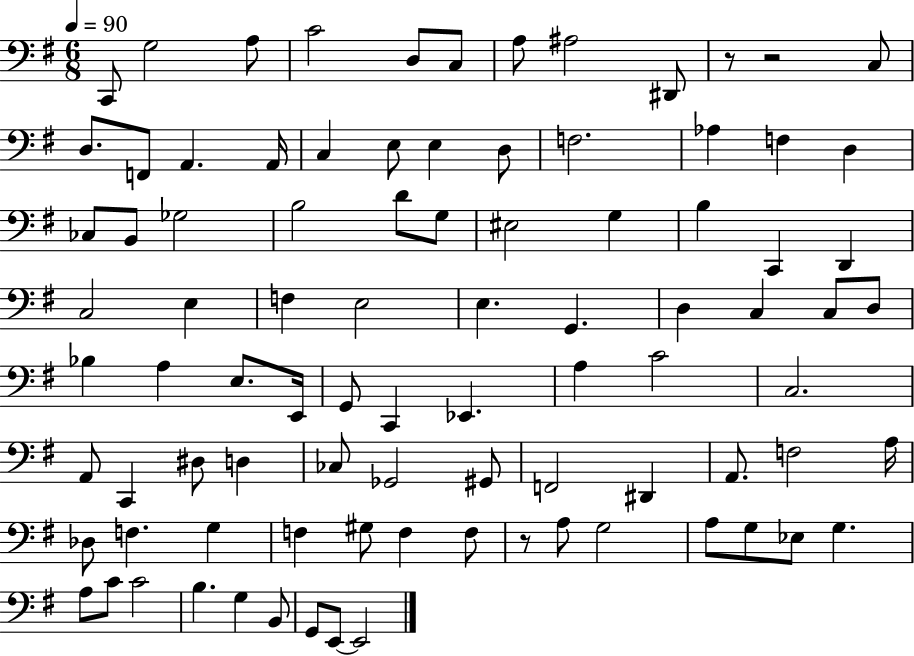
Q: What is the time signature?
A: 6/8